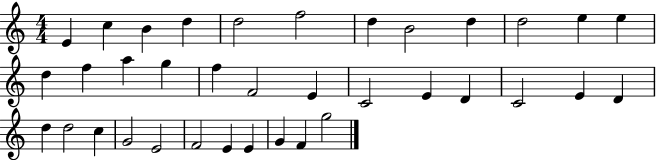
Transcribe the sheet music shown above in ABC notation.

X:1
T:
M:4/4
L:1/8
K:C
E2 c2 B2 d2 | d4 f4 | d2 B4 d2 | d4 e2 e2 |
d2 f2 a2 g2 | f2 F4 E2 | C4 E2 D2 | C4 E2 D2 |
d2 d4 c2 | G4 E4 | F4 E2 E2 | G2 F2 g4 |]